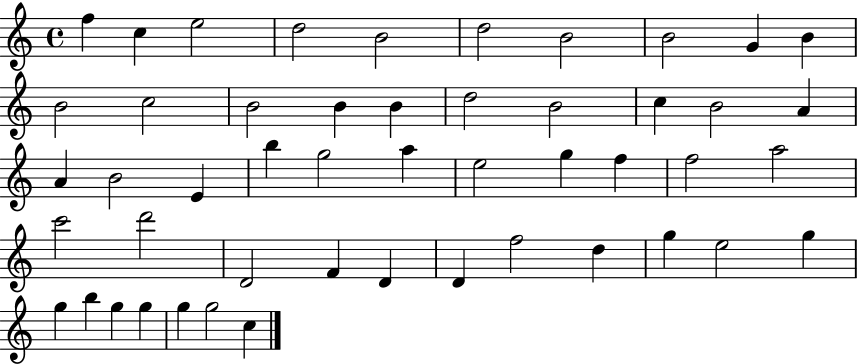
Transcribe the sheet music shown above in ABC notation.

X:1
T:
M:C
L:1/8
K:C
f2 c2 e4 | d4 B4 | d4 B4 | B4 G2 B2 |
B4 c4 | B4 B2 B2 | d4 B4 | c2 B4 A2 |
A2 B4 E2 | b2 g4 a2 | e4 g2 f2 | f4 a4 |
c'4 d'4 | D4 F2 D2 | D2 f4 d2 | g2 e4 g2 |
g2 b2 g2 g2 | g2 g4 c2 |]